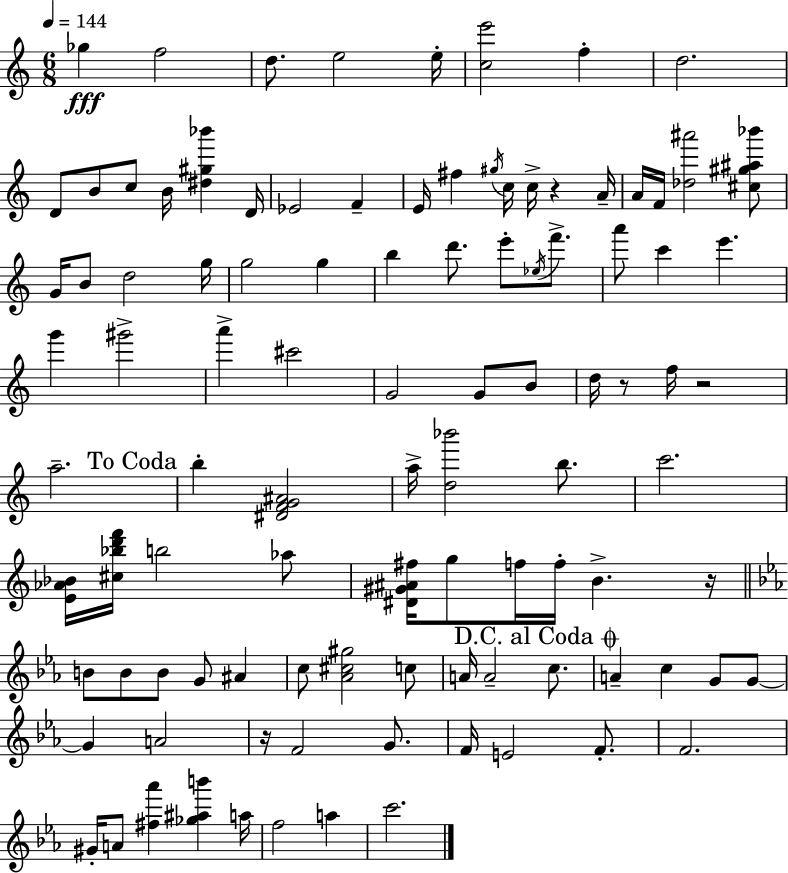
Gb5/q F5/h D5/e. E5/h E5/s [C5,E6]/h F5/q D5/h. D4/e B4/e C5/e B4/s [D#5,G#5,Bb6]/q D4/s Eb4/h F4/q E4/s F#5/q {G#5/s} C5/s C5/s R/q A4/s A4/s F4/s [Db5,A#6]/h [C#5,G#5,A#5,Bb6]/e G4/s B4/e D5/h G5/s G5/h G5/q B5/q D6/e. E6/e {Eb5/s} F6/e. A6/e C6/q E6/q. G6/q G#6/h A6/q C#6/h G4/h G4/e B4/e D5/s R/e F5/s R/h A5/h. B5/q [D#4,F4,G4,A#4]/h A5/s [D5,Bb6]/h B5/e. C6/h. [E4,Ab4,Bb4]/s [C#5,Bb5,D6,F6]/s B5/h Ab5/e [D#4,G#4,A#4,F#5]/s G5/e F5/s F5/s B4/q. R/s B4/e B4/e B4/e G4/e A#4/q C5/e [Ab4,C#5,G#5]/h C5/e A4/s A4/h C5/e. A4/q C5/q G4/e G4/e G4/q A4/h R/s F4/h G4/e. F4/s E4/h F4/e. F4/h. G#4/s A4/e [F#5,Ab6]/q [Gb5,A#5,B6]/q A5/s F5/h A5/q C6/h.